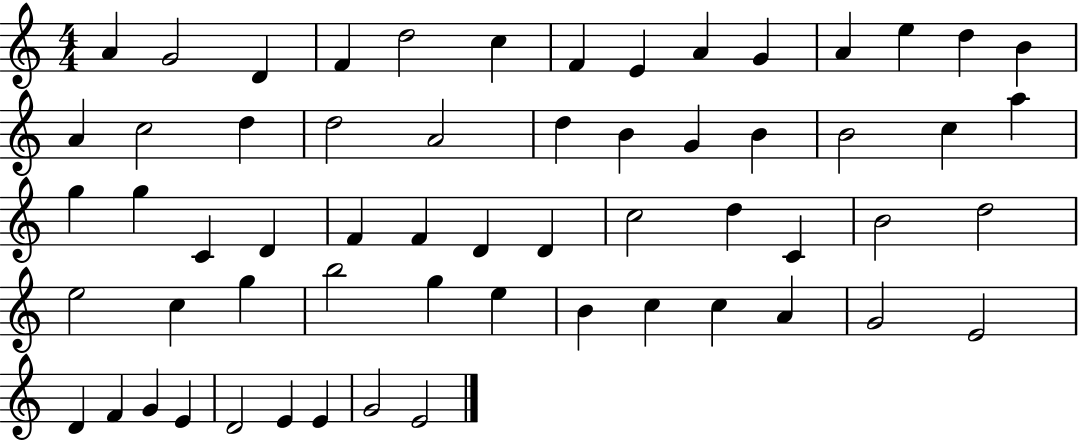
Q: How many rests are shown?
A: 0